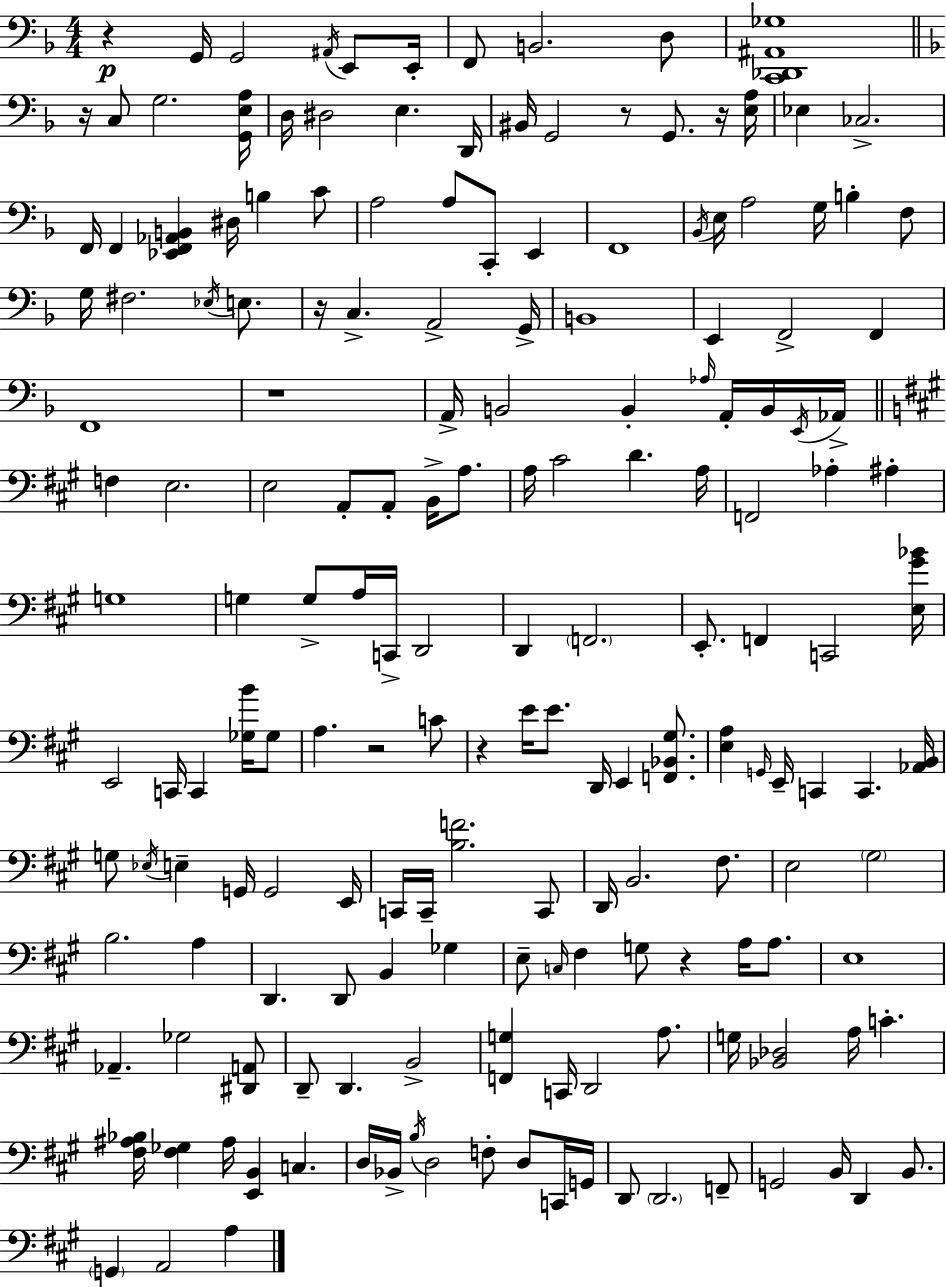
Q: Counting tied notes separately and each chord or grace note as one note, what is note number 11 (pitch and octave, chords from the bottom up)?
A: G3